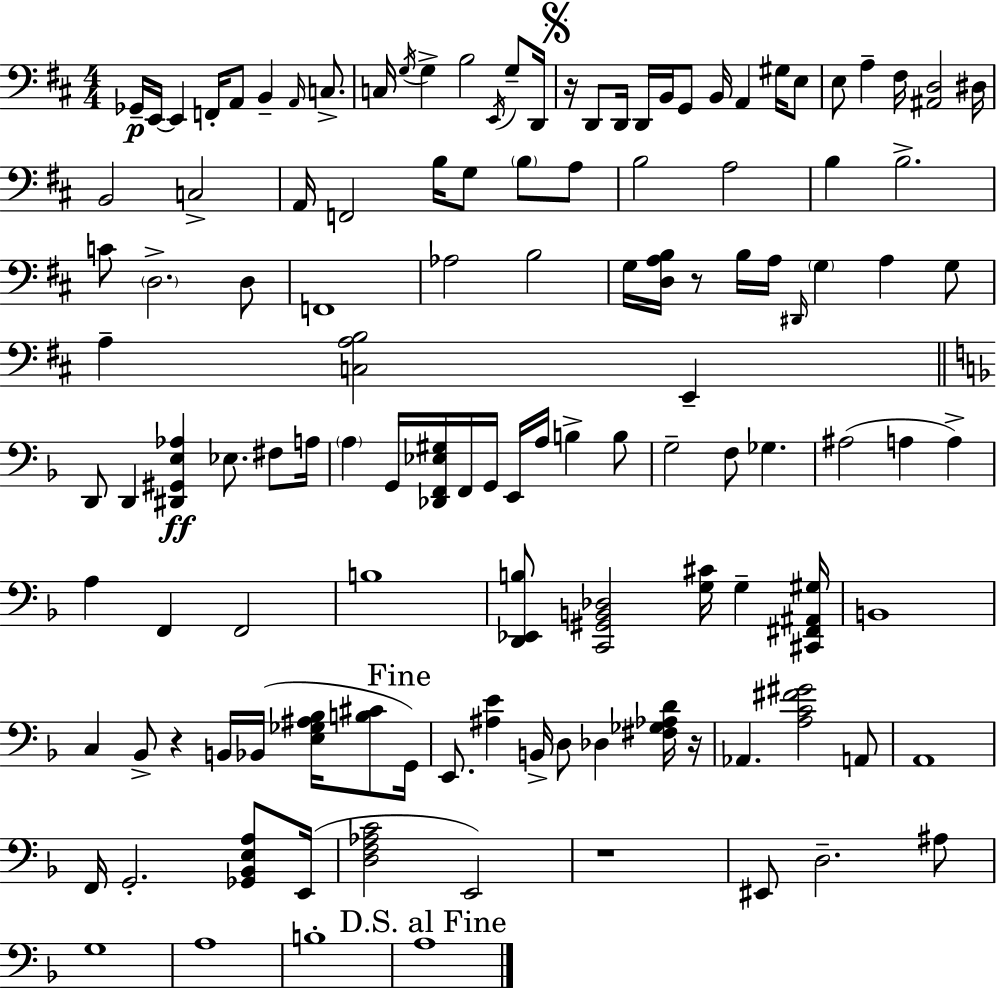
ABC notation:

X:1
T:
M:4/4
L:1/8
K:D clef=bass
!p!!tenuto!_G,,/2 E,,/2- E,,2 .=F,,/2 A,, !tenuto!B,,2 {A,,/2} !accent!=C,3/2 | =C,/2 {/G,/2} !accent!G,2 B,4 {/E,,/2} !tenuto!G, D,,/2 !segno!| z/2 D,, D,,/2 D,,/2 B,,/2 G,, B,,/2 A,,2 ^G,/2 E, | E, !tenuto!A,2 F,/2 [^A,,D,]4 ^D,/2 |
B,,4 !accent!=C,4 | A,,/2 =F,,4 B,/2 G, B, A, | B,4 A,4 | B,2 !accent!B,6 |
=C !accent!D,6 D, | =F,,8 | _A,4 B,4 | G,/2 [D,A,B,]/2 z B,/2 A,/2 {^D,,/2} G,2 A,2 G, |
!tenuto!A,2 [=C,A,B,]4 !tenuto!E,,2 ||
K:F clef=bass
D,, D,,2 !ff![^D,,^G,,E,_A,]2 _E,3/2 ^F, =A,/2 | A,2 G,,/2 [_D,,F,,_E,^G,]/2 F,,/2 =G,,/2 =E,,/2 A,/2 !accent!=B,2 =B, | !tenuto!G,4 F, _G,3 | (^A,4 =A,2 !accent!=A,2) |
A,2 F,,2 F,,4 | =B,8 | [D,,_E,,=B,] [C,,^G,,=B,,_D,]4 [=G,^C]/2 !tenuto!=G,2 [^C,,^F,,^A,,^G,]/2 | =B,,8 |
C,2 !accent!B,, z2 =B,,/2 (_B,,/2 [E,_G,^A,_B,]/2 [=B,^C] =G,,/2) "^Fine"| E,,3/2 [^A,E]2 !accent!=B,,/2 D, _D,2 [^F,_G,_A,=D]/2 z/2 | _A,,3 [=A,C^F^G]4 =A,, | A,,8 |
F,,/2 .G,,6 [_G,,B,,E,A,] (E,,/2 | [D,F,_A,C]4 E,,4) | z8 | ^E,, !tenuto!D,6 ^A, |
G,8 | A,8 | .=B,8 | A,8 "^D.S. al Fine"|]